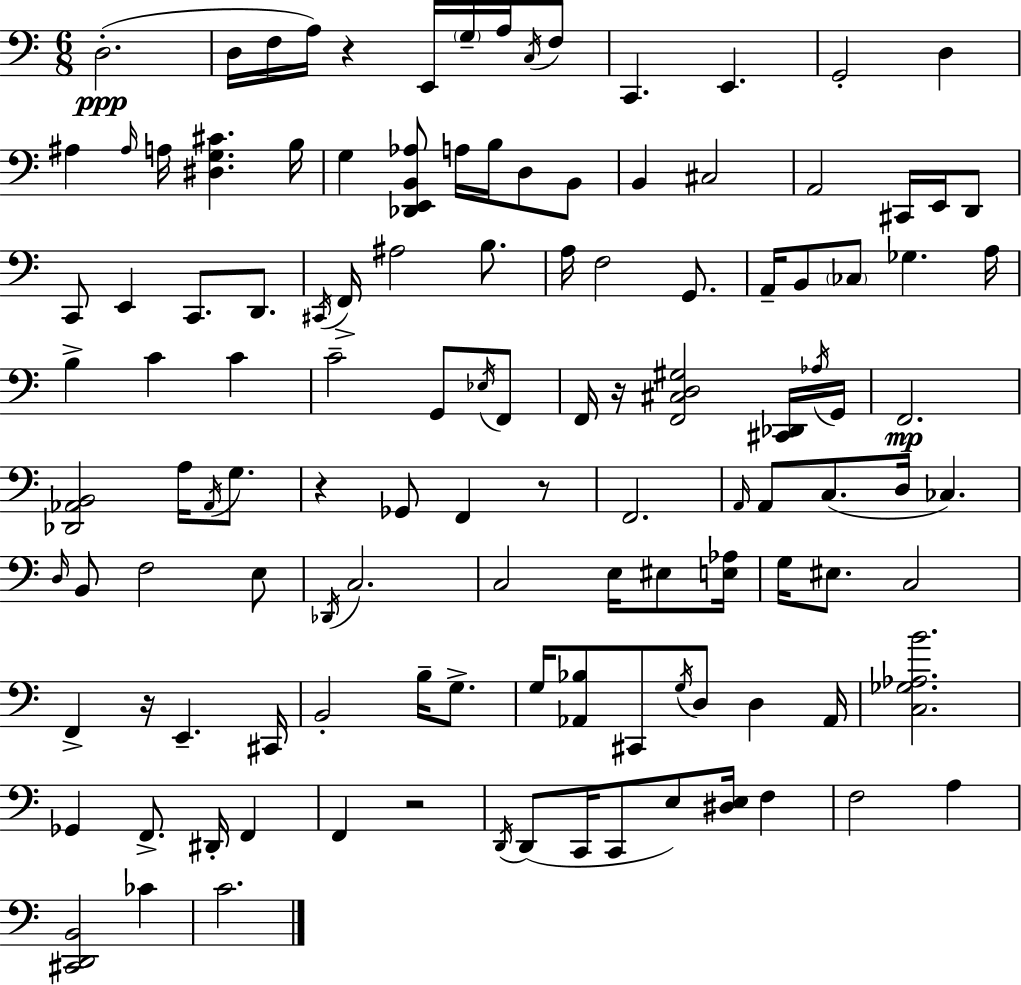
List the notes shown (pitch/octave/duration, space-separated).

D3/h. D3/s F3/s A3/s R/q E2/s G3/s A3/s {C3/s} F3/e C2/q. E2/q. G2/h D3/q A#3/q {A#3/s} A3/s [D#3,G3,C#4]/q. B3/s G3/q [Db2,E2,B2,Ab3]/e A3/s B3/s D3/e B2/e B2/q C#3/h A2/h C#2/s E2/s D2/e C2/e E2/q C2/e. D2/e. {C#2/s} F2/s A#3/h B3/e. A3/s F3/h G2/e. A2/s B2/e Cb3/e Gb3/q. A3/s B3/q C4/q C4/q C4/h G2/e {Eb3/s} F2/e F2/s R/s [F2,C#3,D3,G#3]/h [C#2,Db2]/s {Ab3/s} G2/s F2/h. [Db2,Ab2,B2]/h A3/s {Ab2/s} G3/e. R/q Gb2/e F2/q R/e F2/h. {A2/s} A2/e C3/e. D3/s Cb3/q. {D3/s} B2/e F3/h E3/e {Db2/s} C3/h. C3/h E3/s E#3/e [E3,Ab3]/s G3/s E#3/e. C3/h F2/q R/s E2/q. C#2/s B2/h B3/s G3/e. G3/s [Ab2,Bb3]/e C#2/e {G3/s} D3/e D3/q Ab2/s [C3,Gb3,Ab3,B4]/h. Gb2/q F2/e. D#2/s F2/q F2/q R/h {D2/s} D2/e C2/s C2/e E3/e [D#3,E3]/s F3/q F3/h A3/q [C#2,D2,B2]/h Cb4/q C4/h.